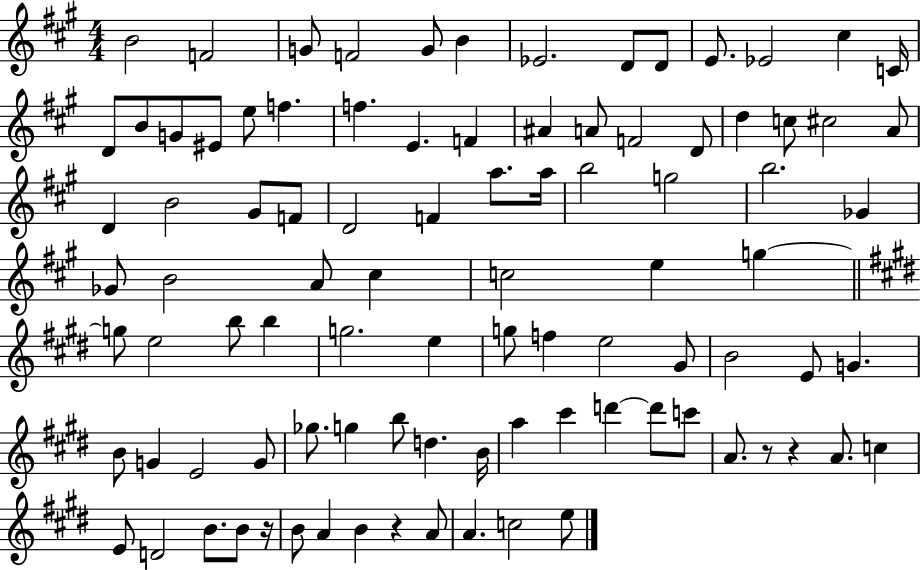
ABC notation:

X:1
T:
M:4/4
L:1/8
K:A
B4 =F4 | =G =F4 =G B2 | _E6 D D | E3/2 _E4 c2 =C/2 |
D B =G ^E =e =f3 | =f3 E3 =F2 | ^A2 =A =F4 D | d2 =c ^c4 A |
D2 B4 G =F | D4 =F2 a3/2 a/2 | b4 =g4 | b6 _G2 |
_G B4 A c2 | =c4 e2 =g2- ||
K:E
=g e4 b b2 | =g6 e2 | =g =f2 e4 ^G | B4 E =G3 |
B =G2 E4 =G | _g3/2 =g2 b =d3 B/2 | a2 c'2 =d'2- =d' =c' | A3/2 z z2 A3/2 =c2 |
E =D4 B3/2 B z/2 | B A2 B2 z2 A | A3 =c4 e |]